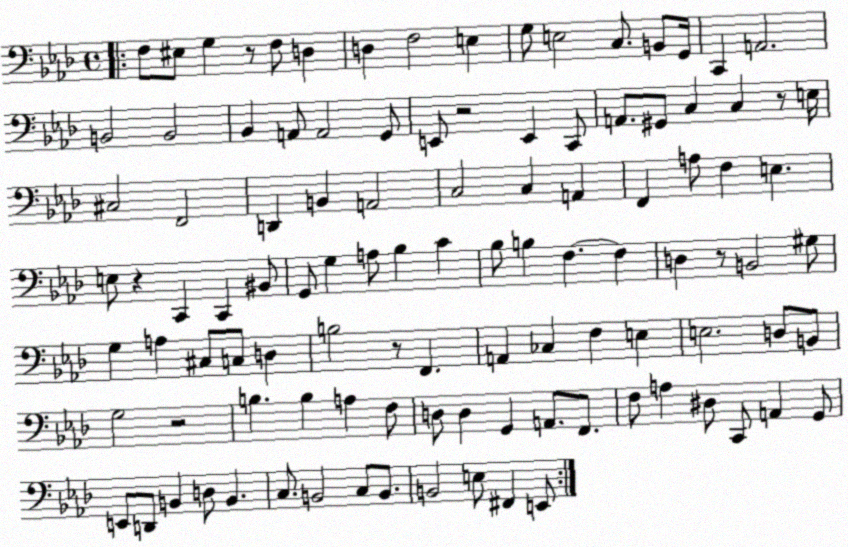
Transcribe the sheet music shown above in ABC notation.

X:1
T:
M:C
L:1/8
K:Ab clef=bass
|: F, ^E, G,2 z F, =D,2 | =D,2 F,4 =E,2 | G, =E,4 C,3/2 =B,, G,,/2 | C,,2 =A,,6 |
=B,,4 =B,,4 | B,,2 =A,, =A,,4 G,, | =E,, z4 =E,,2 C,, | =A,,3/2 ^G,, C,2 C,2 z =E,/2 |
^C,4 F,,4 | =D,,2 =B,,2 =A,,4 | C,4 C,2 =A,,2 | F,,2 =A, F,2 =E,3 |
=E, z2 C,,2 C,,2 ^B,, | G,, G,2 =A, B,2 C2 | B, =B,2 F,3- F,2 | =D,2 z =B,,4 ^G, |
G,2 =A,2 ^C, =C, =D,2 | =B,4 z F,,3 | =A,,2 _C,2 F,2 =E,2 | =E,6 =D, =B,, |
G,4 z4 | =B,3 =B,2 =A,2 F, | =D, =D,2 G,,2 =A,,3/2 F,,3/2 | F, =A,2 ^D, C,, =A,,2 G,, |
=E,, =D,, =B,,2 =D, =B,,3 | C,3/2 =B,,4 C, =B,,3/2 | =B,,4 =E, ^F,,2 =E,, :|